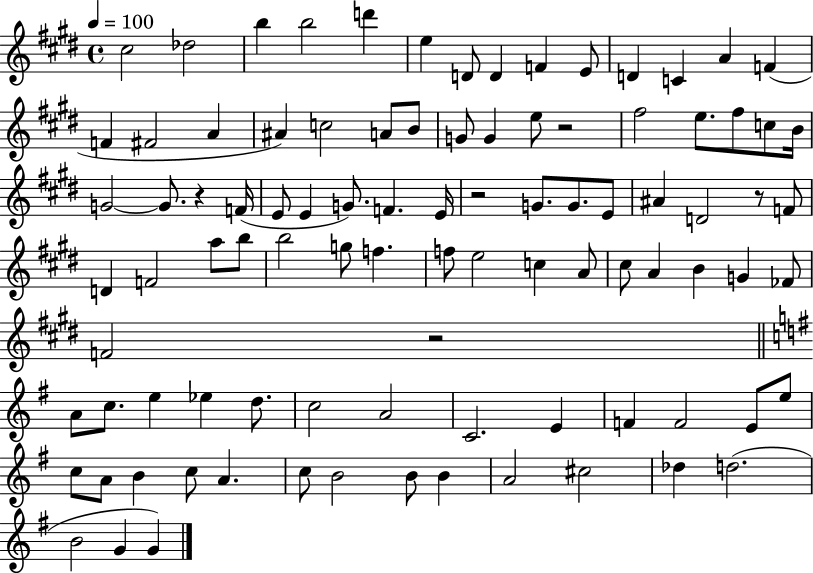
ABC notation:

X:1
T:
M:C
L:1/8
Q:1/4=100
K:E
c4 _d4 | b2 b4 =d'2 | e2 =D =D2 =F2 E | =D2 =C2 A2 (=F2 |
=F2 ^F4 A2 | ^A2) =c4 =A B | =G =G2 e z4 | f4 e3/2 f =c B/2 |
=G4- =G3/2 z2 (=F/2 | E E2 =G3/2) =F3 E/2 | z4 =G3/2 =G3/2 E | ^A2 =D4 z =F |
=D2 =F4 a b | b4 =g =f3 | =f e4 =c2 A | c A2 B2 =G2 _F |
=F4 z4 ||
K:G
A c3/2 e2 _e2 d3/2 | c4 A4 | C6 E2 | =F2 =F4 E e |
c A B2 c A3 | c B4 B B2 | A4 ^c4 | _d2 (=d6 |
B4 G2 G2) |]